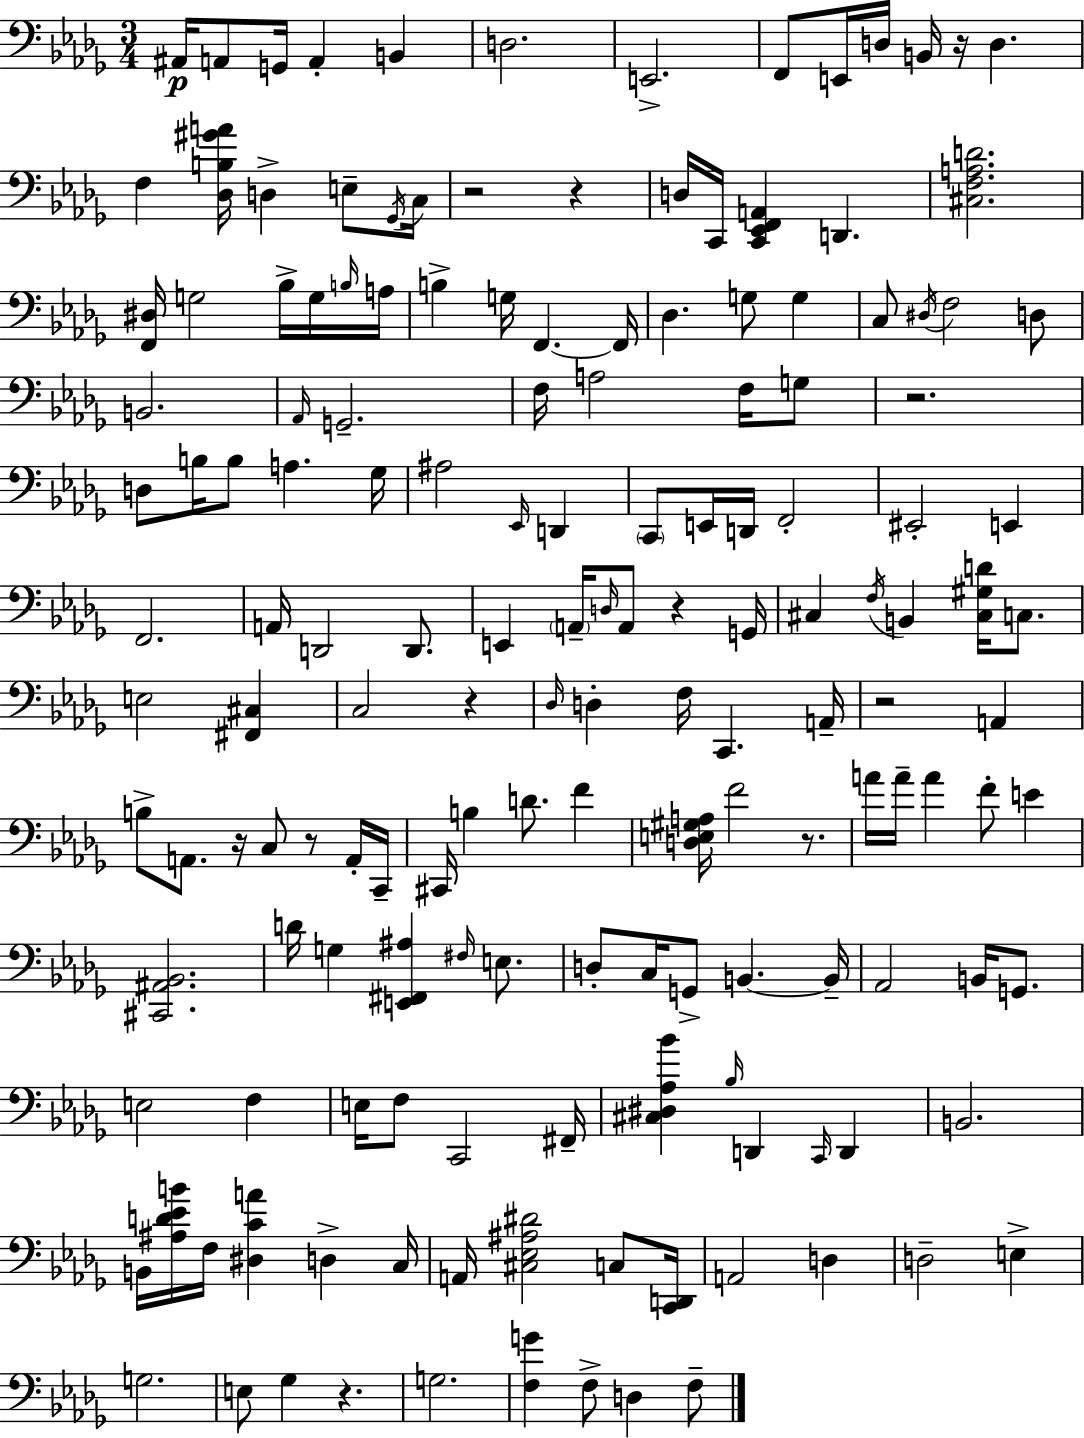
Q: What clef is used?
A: bass